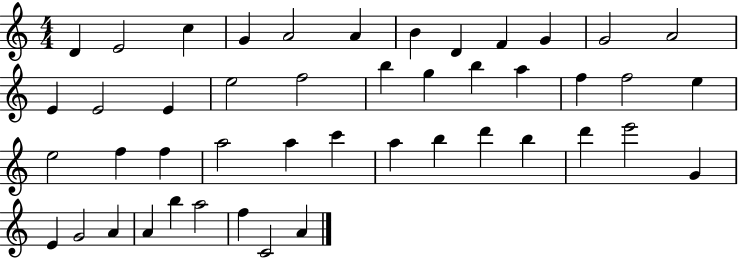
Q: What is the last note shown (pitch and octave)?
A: A4